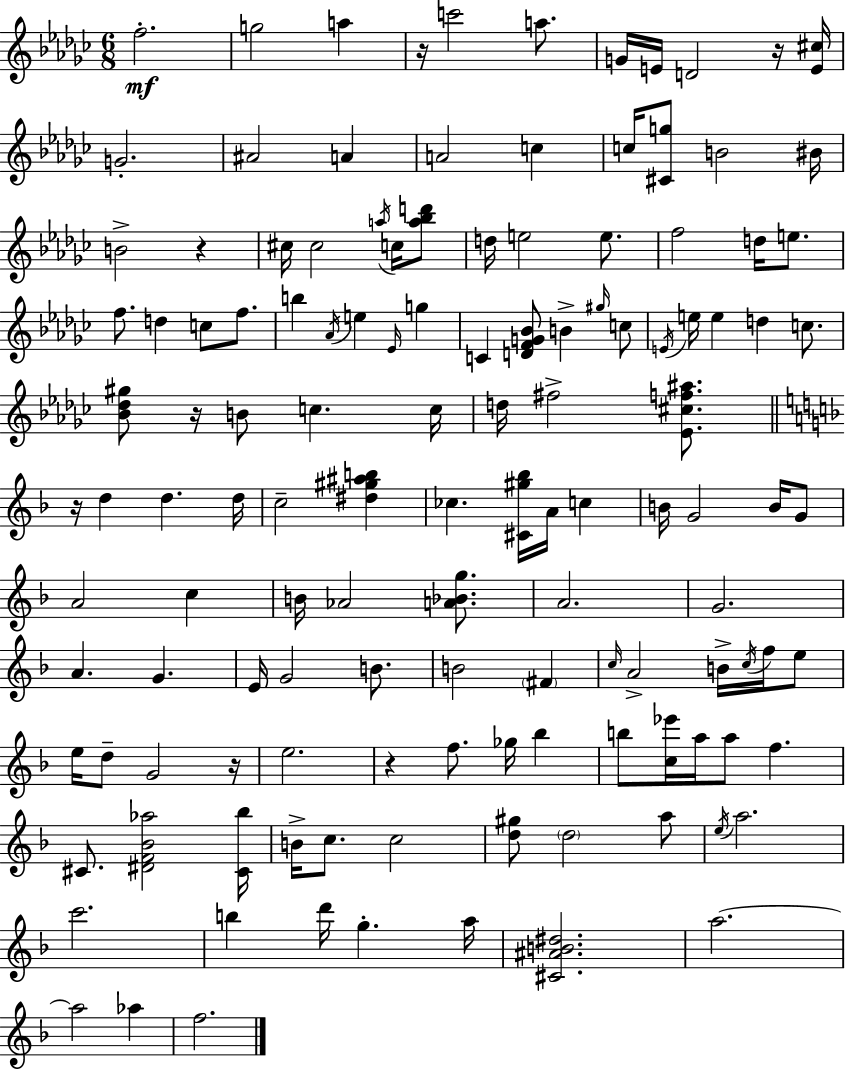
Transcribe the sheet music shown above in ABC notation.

X:1
T:
M:6/8
L:1/8
K:Ebm
!mf!.f6 | =g4 =a2 | z/2 =c'4 =a3/2 | =G/2 =E/2 =D4 z/2 [=E^c]/2 |
.=G6 | ^A4 =A2 | =A4 =c2 | =c/2 [^C=g] =B4 ^B/2 |
!accent!=B4 z2 | ^c/2 ^c4 {/=a/2} =c/2 [=ab=d'] | =d/2 =e4 =e3/2 | f4 =d/2 =e3/2 |
f3/2 =d2 =c f3/2 | =b2 {/A/2} =e2 {_E/2} =g2 | =C2 [=DF=GB] !accent!=B2 {^g/2} =c | {/=E/2} =e/2 =e2 =d2 =c3/2 |
[Bd^g] z/2 =B =c3 =c/2 | =d/2 !accent!^f4 [E^c=f^a]3/2 ||
K:Dm
z/2 d2 d3 d/2 | !tenuto!c4 [^d^g^a=b]2 | _c3 [^C^gb]/2 A/2 =c2 | =B/2 G4 =B/2 G |
A4 c2 | =B/2 _A4 [=A_Bg]3/2 | A6 | G6 |
A3 G3 | E/2 G4 =B3/2 | =B4 ^F2 | {c/2} !accent!A4 !accent!=B/2 {/c/2} f/2 e |
e/2 !tenuto!d G4 z/2 | e6 | z2 f3/2 _g/2 b2 | =b [c_e']/2 a/2 a f3 |
^C3/2 [^DFB_a]4 [^Cb]/2 | !accent!=B/2 c3/2 c4 | [d^g] d4 a | {/e/2} a6 |
c'6 | =b2 d'/2 .g3 a/2 | [^C^A=B^d]6 | a6- |
a4 _a2 | f6 |]